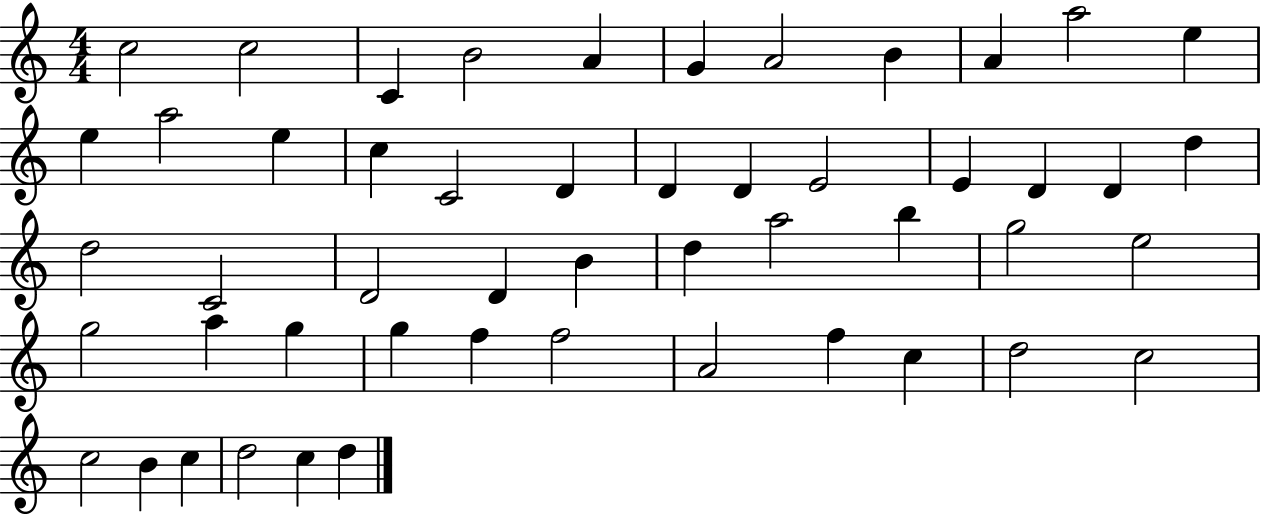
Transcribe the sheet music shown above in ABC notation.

X:1
T:
M:4/4
L:1/8
K:C
c4 c4 | C2 B4 A2 | G2 A4 B2 | A2 a4 e2 |
e2 a4 e2 | c2 C4 D2 | D2 D2 E4 | E2 D2 D2 d2 |
d4 C4 | D4 D2 B2 | d2 a4 b2 | g4 e4 |
g4 a2 g2 | g2 f2 f4 | A4 f2 c2 | d4 c4 |
c4 B2 c2 | d4 c2 d2 |]